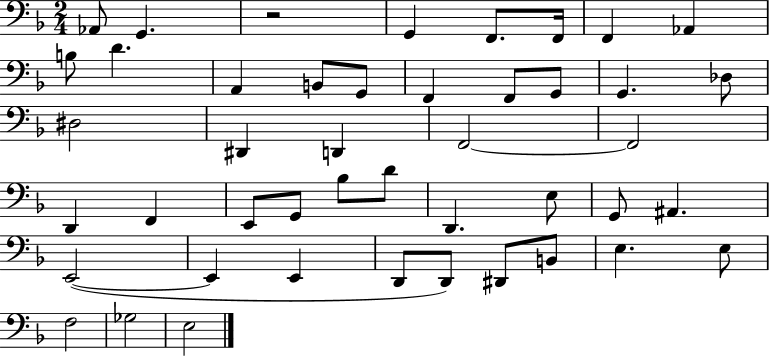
X:1
T:
M:2/4
L:1/8
K:F clef=bass
_A,, G,,3 | z4 | G,,2 F,,3/2 F,,/2 | F,,2 _A,,2 |
=B, D3 | A,,2 =B,, G,, | F,,2 F,, G,, | G,,3 _D, |
^D,4 | ^D,,2 =D,,2 | F,,4- | F,,4 |
D,,2 F,,2 | E,, G,, B, D | D,,3 E, | G,, ^A,,3 |
(E,,4- | E,,2 E,,2 | D,, D,,) ^D,, =B,, | E,3 E, |
F,4 | _G,4 | E,4 |]